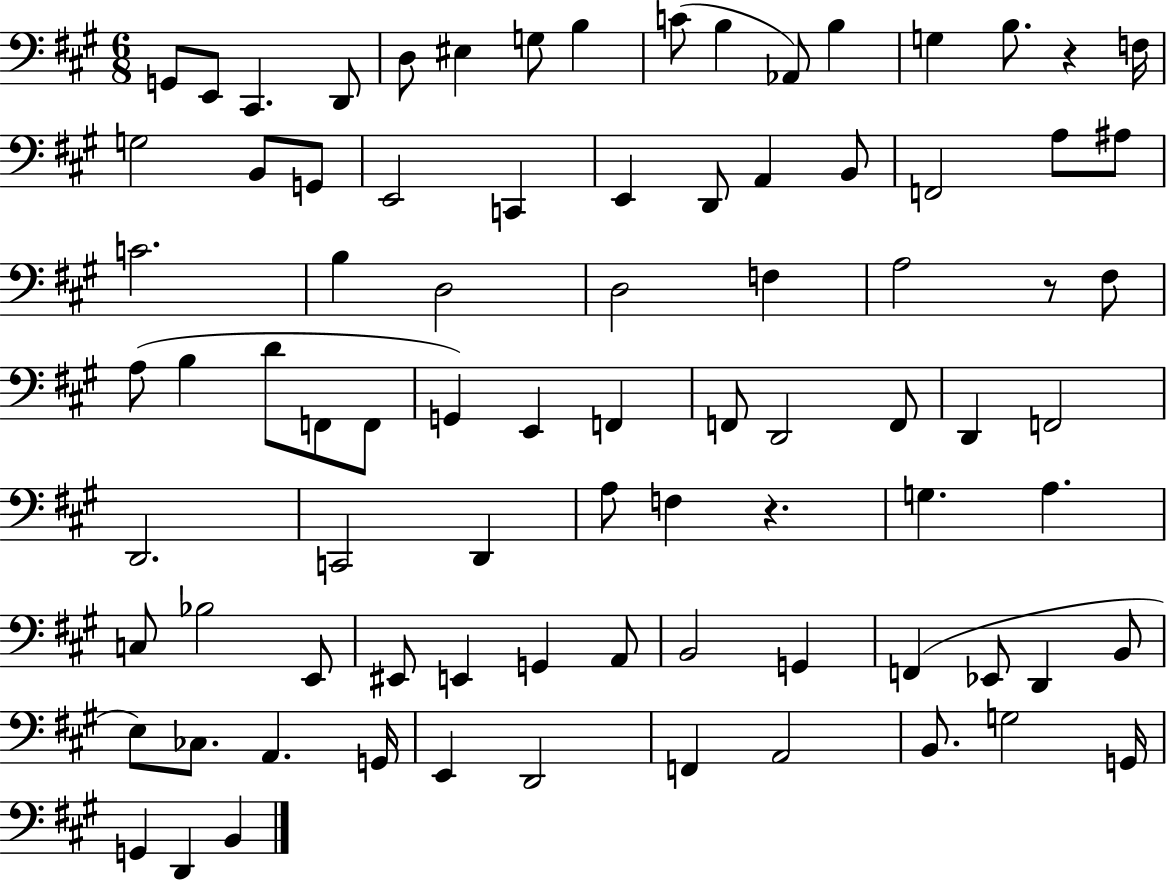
G2/e E2/e C#2/q. D2/e D3/e E#3/q G3/e B3/q C4/e B3/q Ab2/e B3/q G3/q B3/e. R/q F3/s G3/h B2/e G2/e E2/h C2/q E2/q D2/e A2/q B2/e F2/h A3/e A#3/e C4/h. B3/q D3/h D3/h F3/q A3/h R/e F#3/e A3/e B3/q D4/e F2/e F2/e G2/q E2/q F2/q F2/e D2/h F2/e D2/q F2/h D2/h. C2/h D2/q A3/e F3/q R/q. G3/q. A3/q. C3/e Bb3/h E2/e E#2/e E2/q G2/q A2/e B2/h G2/q F2/q Eb2/e D2/q B2/e E3/e Cb3/e. A2/q. G2/s E2/q D2/h F2/q A2/h B2/e. G3/h G2/s G2/q D2/q B2/q